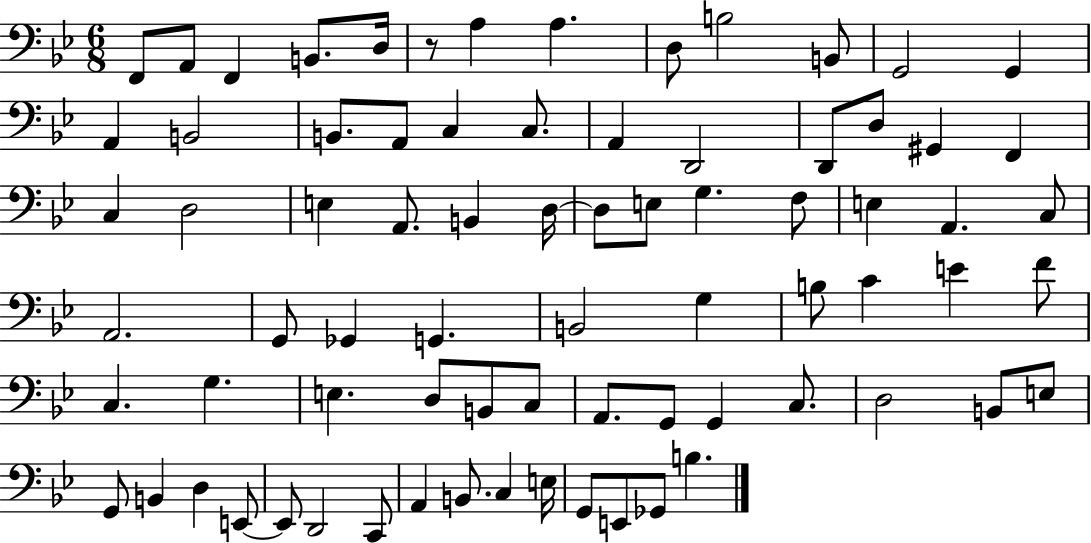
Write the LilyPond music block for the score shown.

{
  \clef bass
  \numericTimeSignature
  \time 6/8
  \key bes \major
  f,8 a,8 f,4 b,8. d16 | r8 a4 a4. | d8 b2 b,8 | g,2 g,4 | \break a,4 b,2 | b,8. a,8 c4 c8. | a,4 d,2 | d,8 d8 gis,4 f,4 | \break c4 d2 | e4 a,8. b,4 d16~ | d8 e8 g4. f8 | e4 a,4. c8 | \break a,2. | g,8 ges,4 g,4. | b,2 g4 | b8 c'4 e'4 f'8 | \break c4. g4. | e4. d8 b,8 c8 | a,8. g,8 g,4 c8. | d2 b,8 e8 | \break g,8 b,4 d4 e,8~ | e,8 d,2 c,8 | a,4 b,8. c4 e16 | g,8 e,8 ges,8 b4. | \break \bar "|."
}